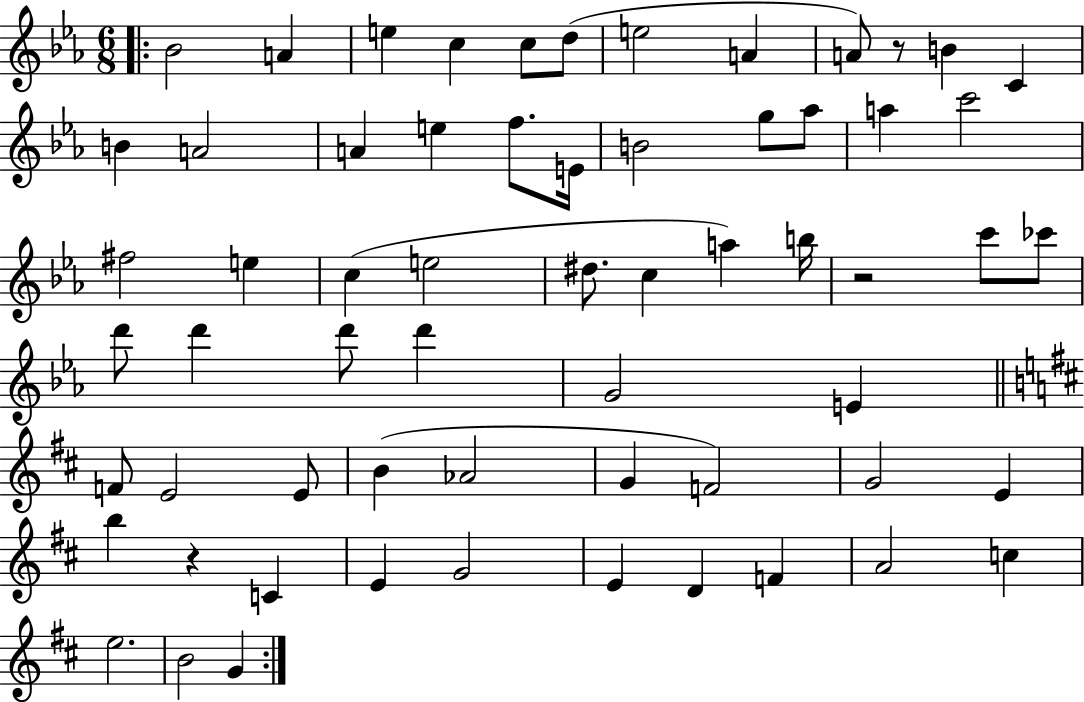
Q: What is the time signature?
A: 6/8